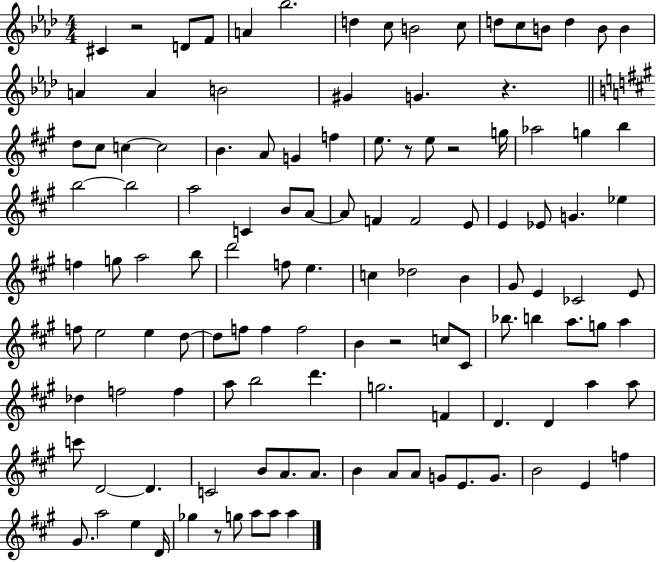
X:1
T:
M:4/4
L:1/8
K:Ab
^C2 z4 =D F | =A2 b6 | =d2 c =B4 c | =d c =B =d2 =B =B2 |
=A2 =A2 =B4 | ^G2 =G3 z3 ||
K:A
d c =c2- =c4 | B3 A =G2 =f2 | e3/2 z e z4 =g/2 | _a4 =g2 b2 |
b4- b4 | a4 =C2 B A- | A =F2 =F4 E | E2 _E =G3 _e2 |
=f2 =g a4 b | d'4 =f e3 | =c2 _d4 B2 | G E2 _C4 E |
=f e4 e2 d- | d =f =f2 =f4 | B2 z4 =c ^C | _b3/2 =b2 a3/2 =g a2 |
_d2 =f4 =f2 | a b4 d'3 | =g6 =F2 | D3 D2 a2 a |
=c' D4- D3 | =C4 B A3/2 A3/2 | B2 A A =G E3/2 =G3/2 | B4 E2 =f2 |
G3/2 a4 e2 D/2 | _g2 z =g a a a2 |]